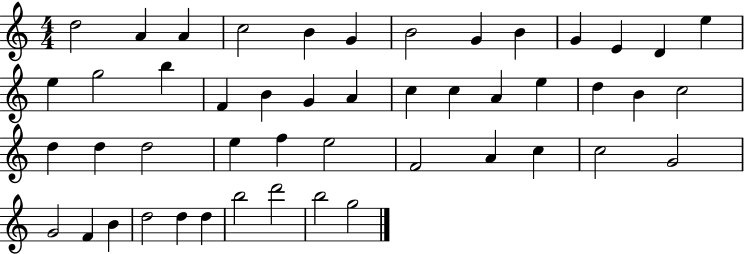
D5/h A4/q A4/q C5/h B4/q G4/q B4/h G4/q B4/q G4/q E4/q D4/q E5/q E5/q G5/h B5/q F4/q B4/q G4/q A4/q C5/q C5/q A4/q E5/q D5/q B4/q C5/h D5/q D5/q D5/h E5/q F5/q E5/h F4/h A4/q C5/q C5/h G4/h G4/h F4/q B4/q D5/h D5/q D5/q B5/h D6/h B5/h G5/h